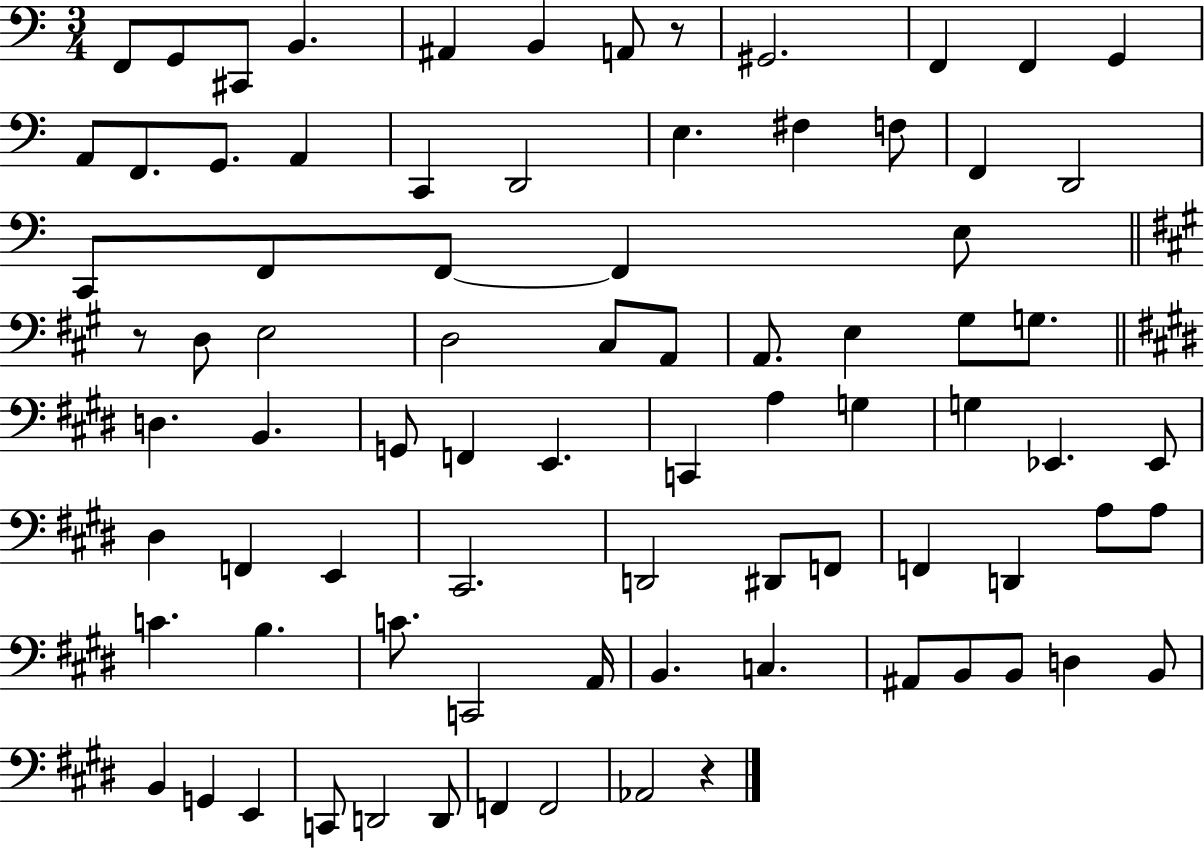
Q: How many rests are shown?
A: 3